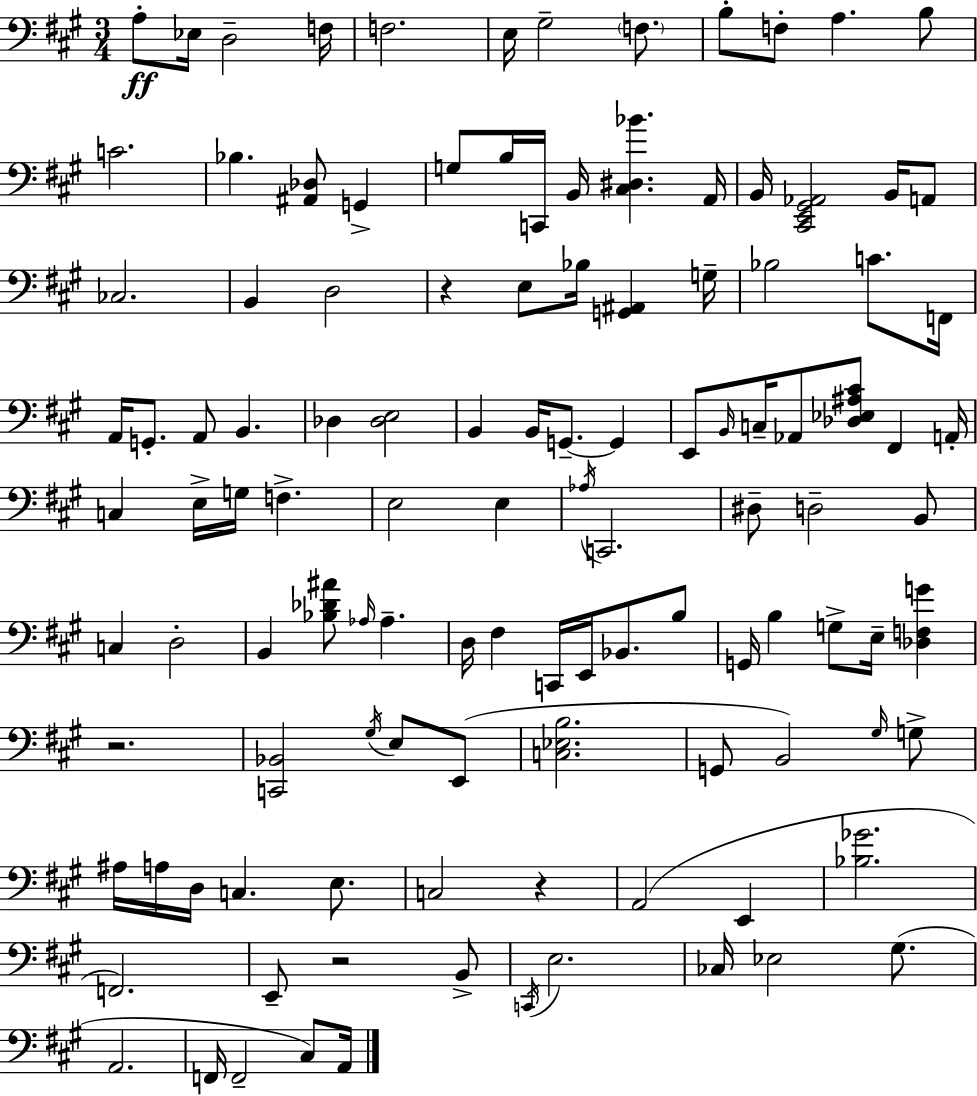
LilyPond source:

{
  \clef bass
  \numericTimeSignature
  \time 3/4
  \key a \major
  a8-.\ff ees16 d2-- f16 | f2. | e16 gis2-- \parenthesize f8. | b8-. f8-. a4. b8 | \break c'2. | bes4. <ais, des>8 g,4-> | g8 b16 c,16 b,16 <cis dis bes'>4. a,16 | b,16 <cis, e, gis, aes,>2 b,16 a,8 | \break ces2. | b,4 d2 | r4 e8 bes16 <g, ais,>4 g16-- | bes2 c'8. f,16 | \break a,16 g,8.-. a,8 b,4. | des4 <des e>2 | b,4 b,16 g,8.--~ g,4 | e,8 \grace { b,16 } c16-- aes,8 <des ees ais cis'>8 fis,4 a,16-. | \break c4 e16-> g16 f4.-> | e2 e4 | \acciaccatura { aes16 } c,2. | dis8-- d2-- b,8 | \break c4 d2-. | b,4 <bes des' ais'>8 \grace { aes16 } aes4.-- | d16 fis4 c,16 e,16 bes,8. b8 | g,16 b4 g8-> e16-- <des f g'>4 | \break r2. | <c, bes,>2 \acciaccatura { gis16 } e8 e,8( | <c ees b>2. | g,8 b,2) \grace { gis16 } g8-> | \break ais16 a16 d16 c4. e8. | c2 r4 | a,2( e,4 | <bes ges'>2. | \break f,2.) | e,8-- r2 b,8-> | \acciaccatura { c,16 } e2. | ces16 ees2 gis8.( | \break a,2. | f,16 f,2-- cis8) a,16 | \bar "|."
}